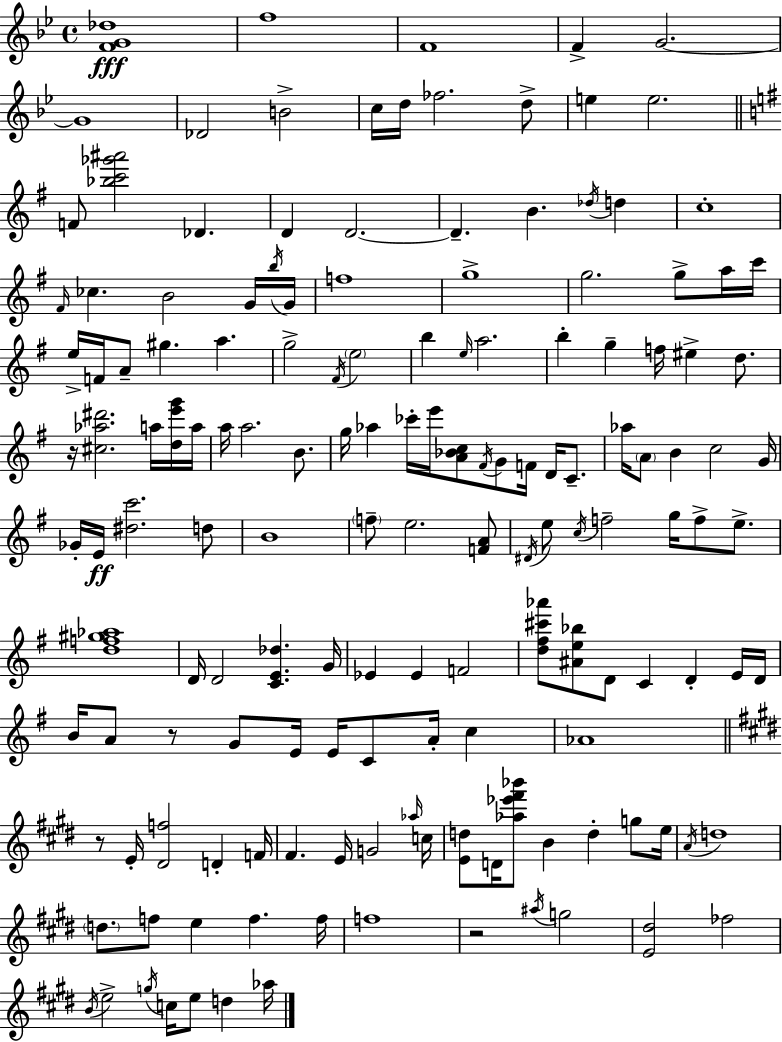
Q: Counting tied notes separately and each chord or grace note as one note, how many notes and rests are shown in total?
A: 152